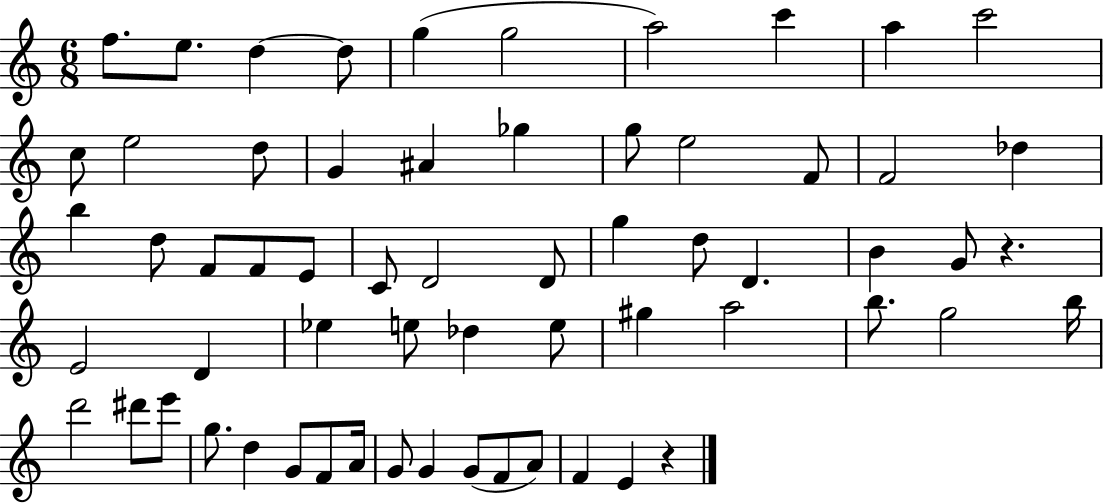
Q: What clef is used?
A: treble